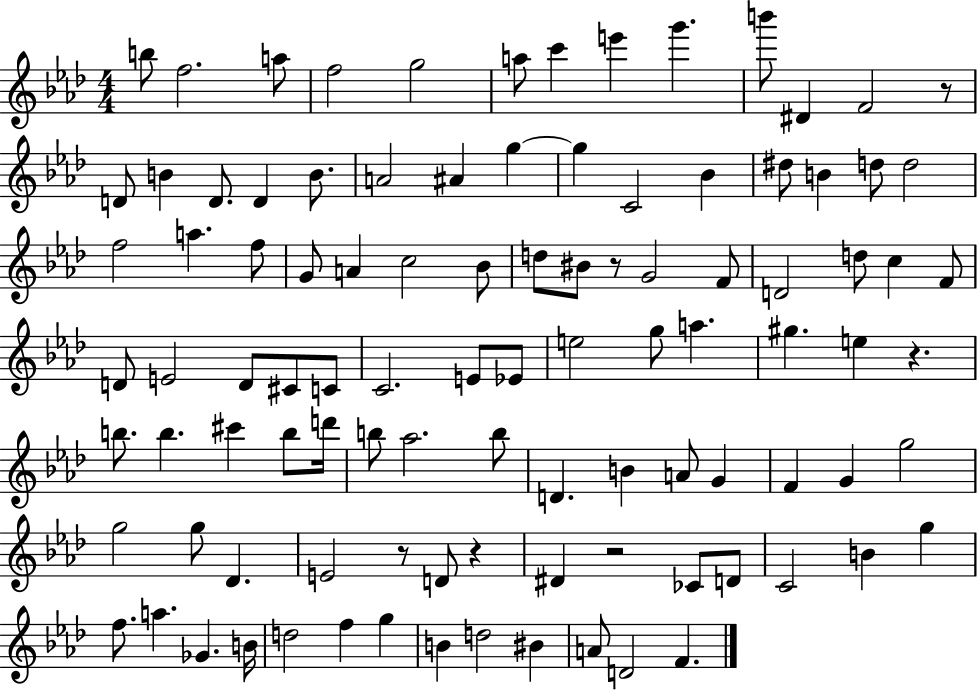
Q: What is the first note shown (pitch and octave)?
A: B5